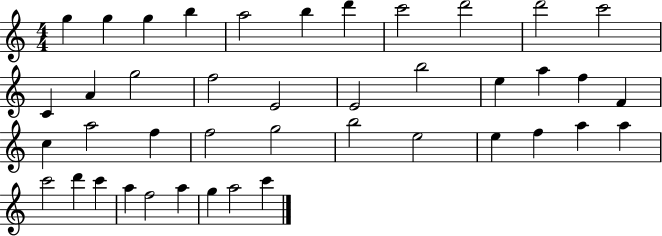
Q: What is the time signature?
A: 4/4